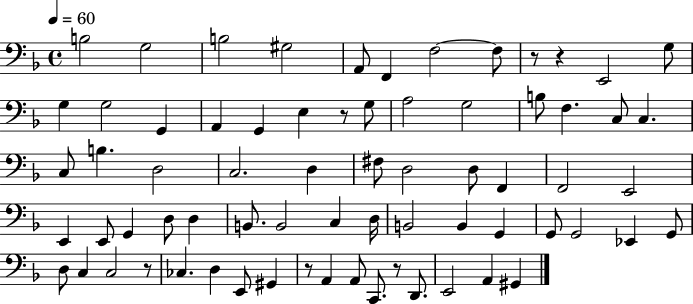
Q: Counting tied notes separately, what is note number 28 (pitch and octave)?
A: D3